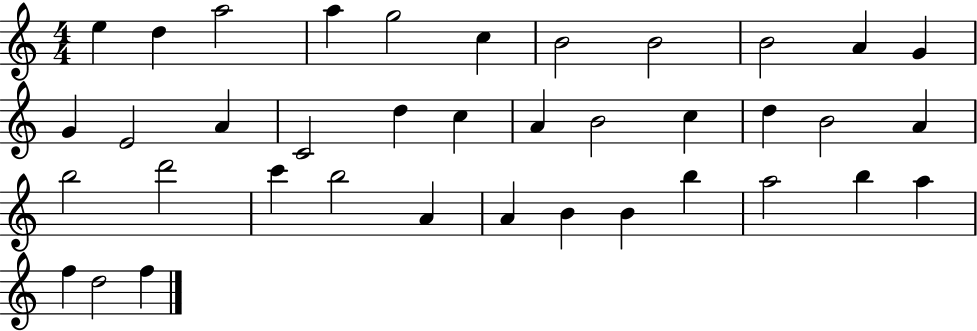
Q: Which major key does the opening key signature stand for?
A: C major